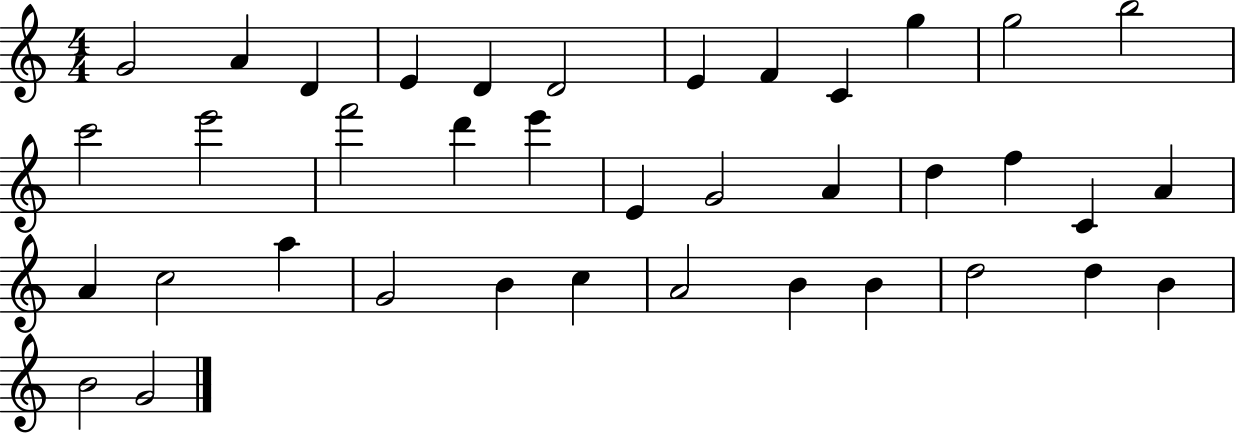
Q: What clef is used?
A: treble